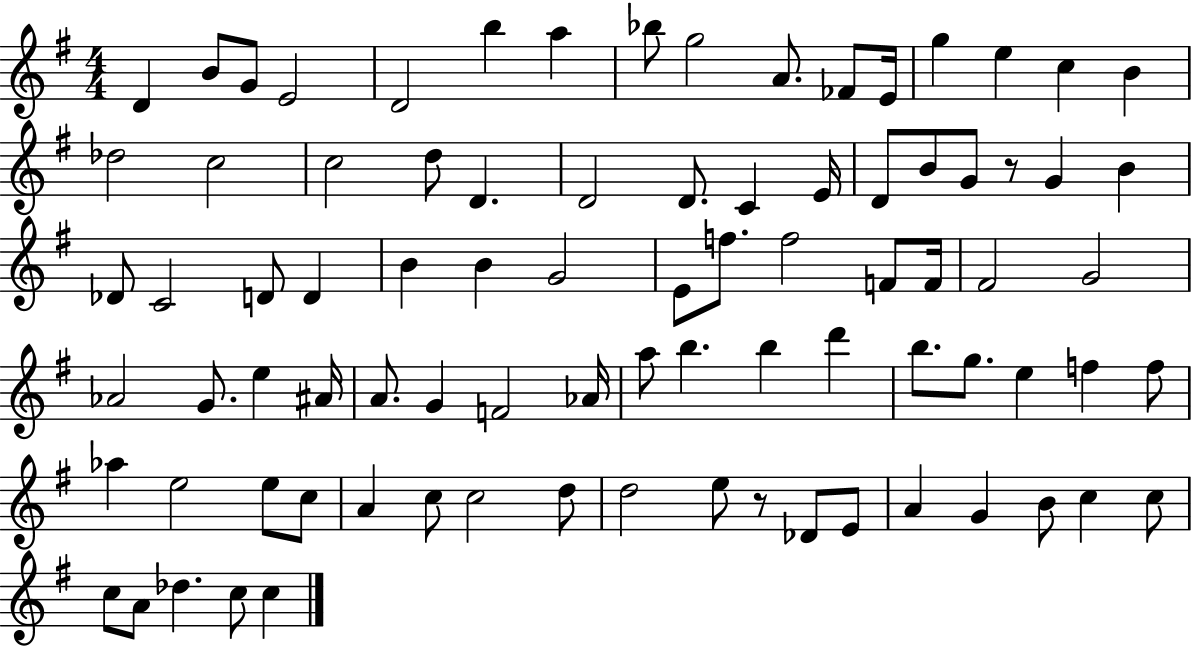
{
  \clef treble
  \numericTimeSignature
  \time 4/4
  \key g \major
  d'4 b'8 g'8 e'2 | d'2 b''4 a''4 | bes''8 g''2 a'8. fes'8 e'16 | g''4 e''4 c''4 b'4 | \break des''2 c''2 | c''2 d''8 d'4. | d'2 d'8. c'4 e'16 | d'8 b'8 g'8 r8 g'4 b'4 | \break des'8 c'2 d'8 d'4 | b'4 b'4 g'2 | e'8 f''8. f''2 f'8 f'16 | fis'2 g'2 | \break aes'2 g'8. e''4 ais'16 | a'8. g'4 f'2 aes'16 | a''8 b''4. b''4 d'''4 | b''8. g''8. e''4 f''4 f''8 | \break aes''4 e''2 e''8 c''8 | a'4 c''8 c''2 d''8 | d''2 e''8 r8 des'8 e'8 | a'4 g'4 b'8 c''4 c''8 | \break c''8 a'8 des''4. c''8 c''4 | \bar "|."
}